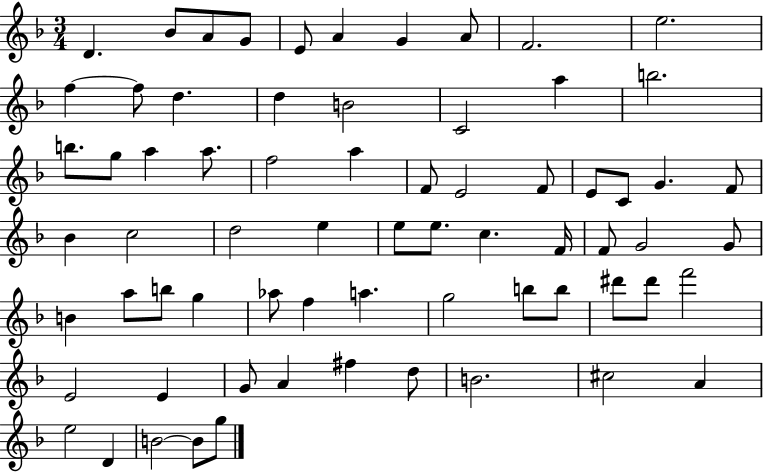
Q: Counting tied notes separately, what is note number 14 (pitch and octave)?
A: D5